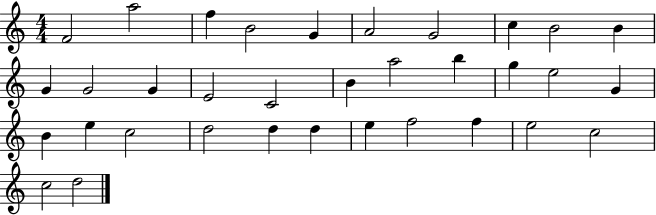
{
  \clef treble
  \numericTimeSignature
  \time 4/4
  \key c \major
  f'2 a''2 | f''4 b'2 g'4 | a'2 g'2 | c''4 b'2 b'4 | \break g'4 g'2 g'4 | e'2 c'2 | b'4 a''2 b''4 | g''4 e''2 g'4 | \break b'4 e''4 c''2 | d''2 d''4 d''4 | e''4 f''2 f''4 | e''2 c''2 | \break c''2 d''2 | \bar "|."
}